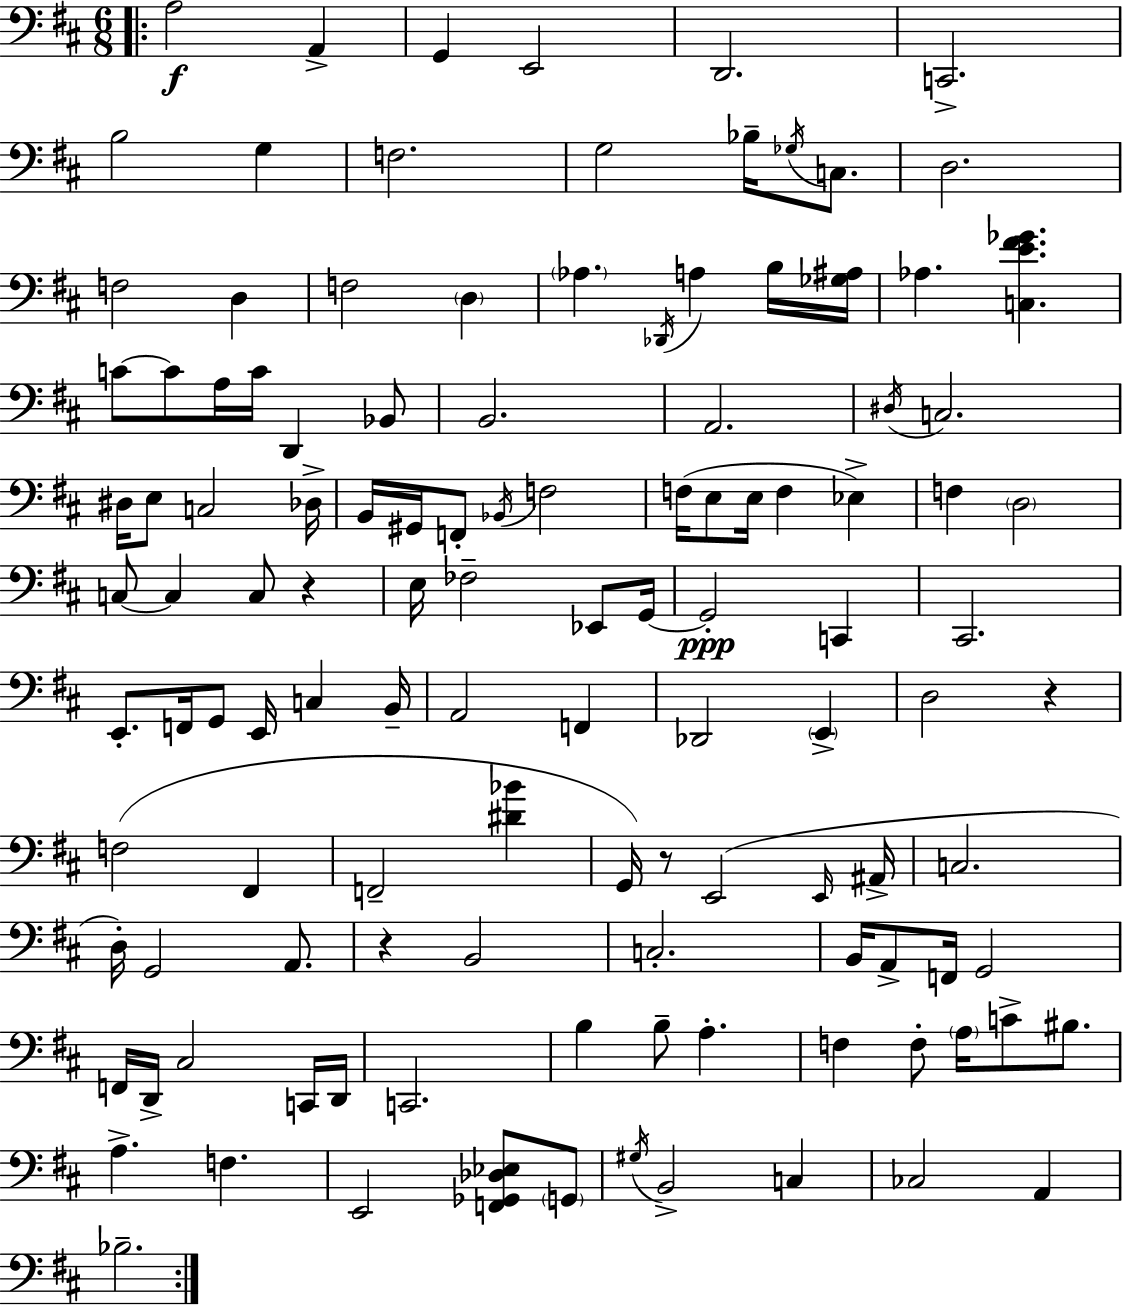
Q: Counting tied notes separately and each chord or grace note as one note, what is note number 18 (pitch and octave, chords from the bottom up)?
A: D3